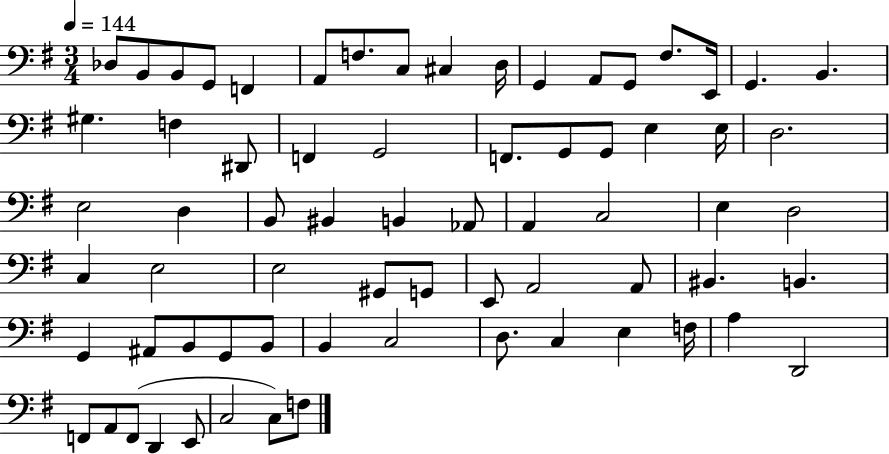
X:1
T:
M:3/4
L:1/8
Q:1/4=144
K:G clef=bass
_D, B,, B,, G,, =F,,2 | A,, =F,3/2 C, ^C,2 D,/2 | G,,2 A,, G,, F,3/2 E,,/2 | G,,3 B,,3 |
^G,3 =F,2 ^D,, | =F,,2 G,,4 | =F,,3/2 G,, G,, E,2 E,/2 | D,6 |
E,4 D,2 | B,, ^B,,2 =B,,2 _A,, | A,,2 C,4 | E,2 D,4 |
C,2 E,4 | E,4 ^G,, =G,, | E,, A,,4 A,, | ^B,,3 =B,,3 |
G,,2 ^A,, B,, G,, B,, | B,,2 C,4 | D,3/2 C,2 E,2 =F,/2 | A,2 D,,4 |
=F,, A,, (=F,, D,,2 E,, | C,4 C,) =F, |]